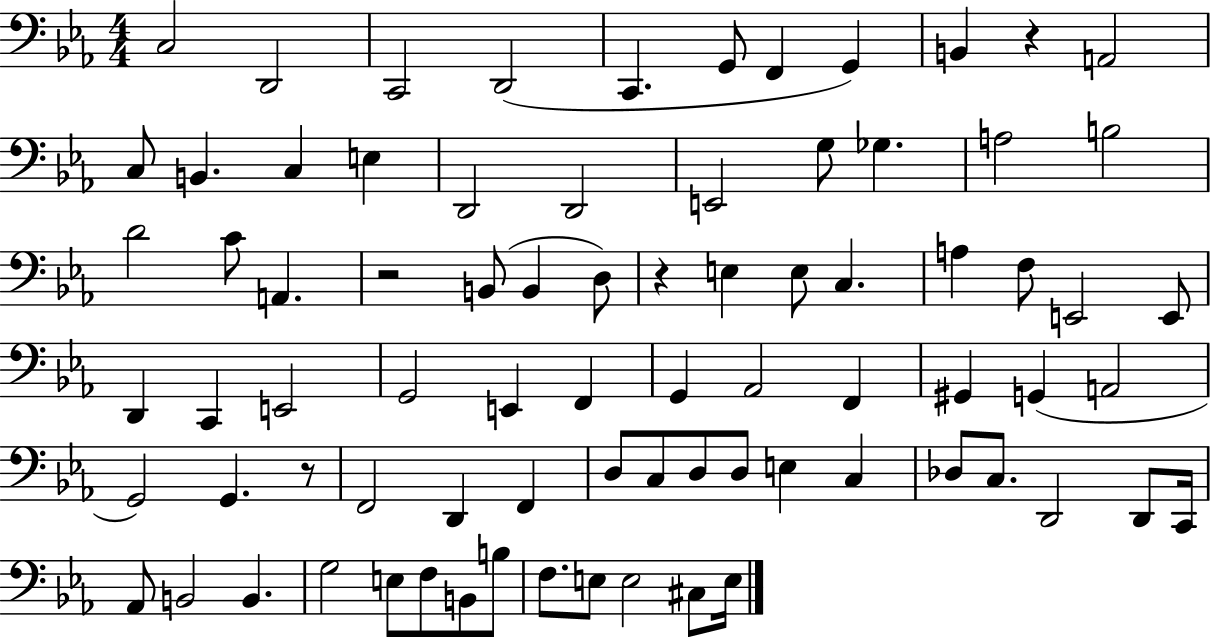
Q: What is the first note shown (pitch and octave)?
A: C3